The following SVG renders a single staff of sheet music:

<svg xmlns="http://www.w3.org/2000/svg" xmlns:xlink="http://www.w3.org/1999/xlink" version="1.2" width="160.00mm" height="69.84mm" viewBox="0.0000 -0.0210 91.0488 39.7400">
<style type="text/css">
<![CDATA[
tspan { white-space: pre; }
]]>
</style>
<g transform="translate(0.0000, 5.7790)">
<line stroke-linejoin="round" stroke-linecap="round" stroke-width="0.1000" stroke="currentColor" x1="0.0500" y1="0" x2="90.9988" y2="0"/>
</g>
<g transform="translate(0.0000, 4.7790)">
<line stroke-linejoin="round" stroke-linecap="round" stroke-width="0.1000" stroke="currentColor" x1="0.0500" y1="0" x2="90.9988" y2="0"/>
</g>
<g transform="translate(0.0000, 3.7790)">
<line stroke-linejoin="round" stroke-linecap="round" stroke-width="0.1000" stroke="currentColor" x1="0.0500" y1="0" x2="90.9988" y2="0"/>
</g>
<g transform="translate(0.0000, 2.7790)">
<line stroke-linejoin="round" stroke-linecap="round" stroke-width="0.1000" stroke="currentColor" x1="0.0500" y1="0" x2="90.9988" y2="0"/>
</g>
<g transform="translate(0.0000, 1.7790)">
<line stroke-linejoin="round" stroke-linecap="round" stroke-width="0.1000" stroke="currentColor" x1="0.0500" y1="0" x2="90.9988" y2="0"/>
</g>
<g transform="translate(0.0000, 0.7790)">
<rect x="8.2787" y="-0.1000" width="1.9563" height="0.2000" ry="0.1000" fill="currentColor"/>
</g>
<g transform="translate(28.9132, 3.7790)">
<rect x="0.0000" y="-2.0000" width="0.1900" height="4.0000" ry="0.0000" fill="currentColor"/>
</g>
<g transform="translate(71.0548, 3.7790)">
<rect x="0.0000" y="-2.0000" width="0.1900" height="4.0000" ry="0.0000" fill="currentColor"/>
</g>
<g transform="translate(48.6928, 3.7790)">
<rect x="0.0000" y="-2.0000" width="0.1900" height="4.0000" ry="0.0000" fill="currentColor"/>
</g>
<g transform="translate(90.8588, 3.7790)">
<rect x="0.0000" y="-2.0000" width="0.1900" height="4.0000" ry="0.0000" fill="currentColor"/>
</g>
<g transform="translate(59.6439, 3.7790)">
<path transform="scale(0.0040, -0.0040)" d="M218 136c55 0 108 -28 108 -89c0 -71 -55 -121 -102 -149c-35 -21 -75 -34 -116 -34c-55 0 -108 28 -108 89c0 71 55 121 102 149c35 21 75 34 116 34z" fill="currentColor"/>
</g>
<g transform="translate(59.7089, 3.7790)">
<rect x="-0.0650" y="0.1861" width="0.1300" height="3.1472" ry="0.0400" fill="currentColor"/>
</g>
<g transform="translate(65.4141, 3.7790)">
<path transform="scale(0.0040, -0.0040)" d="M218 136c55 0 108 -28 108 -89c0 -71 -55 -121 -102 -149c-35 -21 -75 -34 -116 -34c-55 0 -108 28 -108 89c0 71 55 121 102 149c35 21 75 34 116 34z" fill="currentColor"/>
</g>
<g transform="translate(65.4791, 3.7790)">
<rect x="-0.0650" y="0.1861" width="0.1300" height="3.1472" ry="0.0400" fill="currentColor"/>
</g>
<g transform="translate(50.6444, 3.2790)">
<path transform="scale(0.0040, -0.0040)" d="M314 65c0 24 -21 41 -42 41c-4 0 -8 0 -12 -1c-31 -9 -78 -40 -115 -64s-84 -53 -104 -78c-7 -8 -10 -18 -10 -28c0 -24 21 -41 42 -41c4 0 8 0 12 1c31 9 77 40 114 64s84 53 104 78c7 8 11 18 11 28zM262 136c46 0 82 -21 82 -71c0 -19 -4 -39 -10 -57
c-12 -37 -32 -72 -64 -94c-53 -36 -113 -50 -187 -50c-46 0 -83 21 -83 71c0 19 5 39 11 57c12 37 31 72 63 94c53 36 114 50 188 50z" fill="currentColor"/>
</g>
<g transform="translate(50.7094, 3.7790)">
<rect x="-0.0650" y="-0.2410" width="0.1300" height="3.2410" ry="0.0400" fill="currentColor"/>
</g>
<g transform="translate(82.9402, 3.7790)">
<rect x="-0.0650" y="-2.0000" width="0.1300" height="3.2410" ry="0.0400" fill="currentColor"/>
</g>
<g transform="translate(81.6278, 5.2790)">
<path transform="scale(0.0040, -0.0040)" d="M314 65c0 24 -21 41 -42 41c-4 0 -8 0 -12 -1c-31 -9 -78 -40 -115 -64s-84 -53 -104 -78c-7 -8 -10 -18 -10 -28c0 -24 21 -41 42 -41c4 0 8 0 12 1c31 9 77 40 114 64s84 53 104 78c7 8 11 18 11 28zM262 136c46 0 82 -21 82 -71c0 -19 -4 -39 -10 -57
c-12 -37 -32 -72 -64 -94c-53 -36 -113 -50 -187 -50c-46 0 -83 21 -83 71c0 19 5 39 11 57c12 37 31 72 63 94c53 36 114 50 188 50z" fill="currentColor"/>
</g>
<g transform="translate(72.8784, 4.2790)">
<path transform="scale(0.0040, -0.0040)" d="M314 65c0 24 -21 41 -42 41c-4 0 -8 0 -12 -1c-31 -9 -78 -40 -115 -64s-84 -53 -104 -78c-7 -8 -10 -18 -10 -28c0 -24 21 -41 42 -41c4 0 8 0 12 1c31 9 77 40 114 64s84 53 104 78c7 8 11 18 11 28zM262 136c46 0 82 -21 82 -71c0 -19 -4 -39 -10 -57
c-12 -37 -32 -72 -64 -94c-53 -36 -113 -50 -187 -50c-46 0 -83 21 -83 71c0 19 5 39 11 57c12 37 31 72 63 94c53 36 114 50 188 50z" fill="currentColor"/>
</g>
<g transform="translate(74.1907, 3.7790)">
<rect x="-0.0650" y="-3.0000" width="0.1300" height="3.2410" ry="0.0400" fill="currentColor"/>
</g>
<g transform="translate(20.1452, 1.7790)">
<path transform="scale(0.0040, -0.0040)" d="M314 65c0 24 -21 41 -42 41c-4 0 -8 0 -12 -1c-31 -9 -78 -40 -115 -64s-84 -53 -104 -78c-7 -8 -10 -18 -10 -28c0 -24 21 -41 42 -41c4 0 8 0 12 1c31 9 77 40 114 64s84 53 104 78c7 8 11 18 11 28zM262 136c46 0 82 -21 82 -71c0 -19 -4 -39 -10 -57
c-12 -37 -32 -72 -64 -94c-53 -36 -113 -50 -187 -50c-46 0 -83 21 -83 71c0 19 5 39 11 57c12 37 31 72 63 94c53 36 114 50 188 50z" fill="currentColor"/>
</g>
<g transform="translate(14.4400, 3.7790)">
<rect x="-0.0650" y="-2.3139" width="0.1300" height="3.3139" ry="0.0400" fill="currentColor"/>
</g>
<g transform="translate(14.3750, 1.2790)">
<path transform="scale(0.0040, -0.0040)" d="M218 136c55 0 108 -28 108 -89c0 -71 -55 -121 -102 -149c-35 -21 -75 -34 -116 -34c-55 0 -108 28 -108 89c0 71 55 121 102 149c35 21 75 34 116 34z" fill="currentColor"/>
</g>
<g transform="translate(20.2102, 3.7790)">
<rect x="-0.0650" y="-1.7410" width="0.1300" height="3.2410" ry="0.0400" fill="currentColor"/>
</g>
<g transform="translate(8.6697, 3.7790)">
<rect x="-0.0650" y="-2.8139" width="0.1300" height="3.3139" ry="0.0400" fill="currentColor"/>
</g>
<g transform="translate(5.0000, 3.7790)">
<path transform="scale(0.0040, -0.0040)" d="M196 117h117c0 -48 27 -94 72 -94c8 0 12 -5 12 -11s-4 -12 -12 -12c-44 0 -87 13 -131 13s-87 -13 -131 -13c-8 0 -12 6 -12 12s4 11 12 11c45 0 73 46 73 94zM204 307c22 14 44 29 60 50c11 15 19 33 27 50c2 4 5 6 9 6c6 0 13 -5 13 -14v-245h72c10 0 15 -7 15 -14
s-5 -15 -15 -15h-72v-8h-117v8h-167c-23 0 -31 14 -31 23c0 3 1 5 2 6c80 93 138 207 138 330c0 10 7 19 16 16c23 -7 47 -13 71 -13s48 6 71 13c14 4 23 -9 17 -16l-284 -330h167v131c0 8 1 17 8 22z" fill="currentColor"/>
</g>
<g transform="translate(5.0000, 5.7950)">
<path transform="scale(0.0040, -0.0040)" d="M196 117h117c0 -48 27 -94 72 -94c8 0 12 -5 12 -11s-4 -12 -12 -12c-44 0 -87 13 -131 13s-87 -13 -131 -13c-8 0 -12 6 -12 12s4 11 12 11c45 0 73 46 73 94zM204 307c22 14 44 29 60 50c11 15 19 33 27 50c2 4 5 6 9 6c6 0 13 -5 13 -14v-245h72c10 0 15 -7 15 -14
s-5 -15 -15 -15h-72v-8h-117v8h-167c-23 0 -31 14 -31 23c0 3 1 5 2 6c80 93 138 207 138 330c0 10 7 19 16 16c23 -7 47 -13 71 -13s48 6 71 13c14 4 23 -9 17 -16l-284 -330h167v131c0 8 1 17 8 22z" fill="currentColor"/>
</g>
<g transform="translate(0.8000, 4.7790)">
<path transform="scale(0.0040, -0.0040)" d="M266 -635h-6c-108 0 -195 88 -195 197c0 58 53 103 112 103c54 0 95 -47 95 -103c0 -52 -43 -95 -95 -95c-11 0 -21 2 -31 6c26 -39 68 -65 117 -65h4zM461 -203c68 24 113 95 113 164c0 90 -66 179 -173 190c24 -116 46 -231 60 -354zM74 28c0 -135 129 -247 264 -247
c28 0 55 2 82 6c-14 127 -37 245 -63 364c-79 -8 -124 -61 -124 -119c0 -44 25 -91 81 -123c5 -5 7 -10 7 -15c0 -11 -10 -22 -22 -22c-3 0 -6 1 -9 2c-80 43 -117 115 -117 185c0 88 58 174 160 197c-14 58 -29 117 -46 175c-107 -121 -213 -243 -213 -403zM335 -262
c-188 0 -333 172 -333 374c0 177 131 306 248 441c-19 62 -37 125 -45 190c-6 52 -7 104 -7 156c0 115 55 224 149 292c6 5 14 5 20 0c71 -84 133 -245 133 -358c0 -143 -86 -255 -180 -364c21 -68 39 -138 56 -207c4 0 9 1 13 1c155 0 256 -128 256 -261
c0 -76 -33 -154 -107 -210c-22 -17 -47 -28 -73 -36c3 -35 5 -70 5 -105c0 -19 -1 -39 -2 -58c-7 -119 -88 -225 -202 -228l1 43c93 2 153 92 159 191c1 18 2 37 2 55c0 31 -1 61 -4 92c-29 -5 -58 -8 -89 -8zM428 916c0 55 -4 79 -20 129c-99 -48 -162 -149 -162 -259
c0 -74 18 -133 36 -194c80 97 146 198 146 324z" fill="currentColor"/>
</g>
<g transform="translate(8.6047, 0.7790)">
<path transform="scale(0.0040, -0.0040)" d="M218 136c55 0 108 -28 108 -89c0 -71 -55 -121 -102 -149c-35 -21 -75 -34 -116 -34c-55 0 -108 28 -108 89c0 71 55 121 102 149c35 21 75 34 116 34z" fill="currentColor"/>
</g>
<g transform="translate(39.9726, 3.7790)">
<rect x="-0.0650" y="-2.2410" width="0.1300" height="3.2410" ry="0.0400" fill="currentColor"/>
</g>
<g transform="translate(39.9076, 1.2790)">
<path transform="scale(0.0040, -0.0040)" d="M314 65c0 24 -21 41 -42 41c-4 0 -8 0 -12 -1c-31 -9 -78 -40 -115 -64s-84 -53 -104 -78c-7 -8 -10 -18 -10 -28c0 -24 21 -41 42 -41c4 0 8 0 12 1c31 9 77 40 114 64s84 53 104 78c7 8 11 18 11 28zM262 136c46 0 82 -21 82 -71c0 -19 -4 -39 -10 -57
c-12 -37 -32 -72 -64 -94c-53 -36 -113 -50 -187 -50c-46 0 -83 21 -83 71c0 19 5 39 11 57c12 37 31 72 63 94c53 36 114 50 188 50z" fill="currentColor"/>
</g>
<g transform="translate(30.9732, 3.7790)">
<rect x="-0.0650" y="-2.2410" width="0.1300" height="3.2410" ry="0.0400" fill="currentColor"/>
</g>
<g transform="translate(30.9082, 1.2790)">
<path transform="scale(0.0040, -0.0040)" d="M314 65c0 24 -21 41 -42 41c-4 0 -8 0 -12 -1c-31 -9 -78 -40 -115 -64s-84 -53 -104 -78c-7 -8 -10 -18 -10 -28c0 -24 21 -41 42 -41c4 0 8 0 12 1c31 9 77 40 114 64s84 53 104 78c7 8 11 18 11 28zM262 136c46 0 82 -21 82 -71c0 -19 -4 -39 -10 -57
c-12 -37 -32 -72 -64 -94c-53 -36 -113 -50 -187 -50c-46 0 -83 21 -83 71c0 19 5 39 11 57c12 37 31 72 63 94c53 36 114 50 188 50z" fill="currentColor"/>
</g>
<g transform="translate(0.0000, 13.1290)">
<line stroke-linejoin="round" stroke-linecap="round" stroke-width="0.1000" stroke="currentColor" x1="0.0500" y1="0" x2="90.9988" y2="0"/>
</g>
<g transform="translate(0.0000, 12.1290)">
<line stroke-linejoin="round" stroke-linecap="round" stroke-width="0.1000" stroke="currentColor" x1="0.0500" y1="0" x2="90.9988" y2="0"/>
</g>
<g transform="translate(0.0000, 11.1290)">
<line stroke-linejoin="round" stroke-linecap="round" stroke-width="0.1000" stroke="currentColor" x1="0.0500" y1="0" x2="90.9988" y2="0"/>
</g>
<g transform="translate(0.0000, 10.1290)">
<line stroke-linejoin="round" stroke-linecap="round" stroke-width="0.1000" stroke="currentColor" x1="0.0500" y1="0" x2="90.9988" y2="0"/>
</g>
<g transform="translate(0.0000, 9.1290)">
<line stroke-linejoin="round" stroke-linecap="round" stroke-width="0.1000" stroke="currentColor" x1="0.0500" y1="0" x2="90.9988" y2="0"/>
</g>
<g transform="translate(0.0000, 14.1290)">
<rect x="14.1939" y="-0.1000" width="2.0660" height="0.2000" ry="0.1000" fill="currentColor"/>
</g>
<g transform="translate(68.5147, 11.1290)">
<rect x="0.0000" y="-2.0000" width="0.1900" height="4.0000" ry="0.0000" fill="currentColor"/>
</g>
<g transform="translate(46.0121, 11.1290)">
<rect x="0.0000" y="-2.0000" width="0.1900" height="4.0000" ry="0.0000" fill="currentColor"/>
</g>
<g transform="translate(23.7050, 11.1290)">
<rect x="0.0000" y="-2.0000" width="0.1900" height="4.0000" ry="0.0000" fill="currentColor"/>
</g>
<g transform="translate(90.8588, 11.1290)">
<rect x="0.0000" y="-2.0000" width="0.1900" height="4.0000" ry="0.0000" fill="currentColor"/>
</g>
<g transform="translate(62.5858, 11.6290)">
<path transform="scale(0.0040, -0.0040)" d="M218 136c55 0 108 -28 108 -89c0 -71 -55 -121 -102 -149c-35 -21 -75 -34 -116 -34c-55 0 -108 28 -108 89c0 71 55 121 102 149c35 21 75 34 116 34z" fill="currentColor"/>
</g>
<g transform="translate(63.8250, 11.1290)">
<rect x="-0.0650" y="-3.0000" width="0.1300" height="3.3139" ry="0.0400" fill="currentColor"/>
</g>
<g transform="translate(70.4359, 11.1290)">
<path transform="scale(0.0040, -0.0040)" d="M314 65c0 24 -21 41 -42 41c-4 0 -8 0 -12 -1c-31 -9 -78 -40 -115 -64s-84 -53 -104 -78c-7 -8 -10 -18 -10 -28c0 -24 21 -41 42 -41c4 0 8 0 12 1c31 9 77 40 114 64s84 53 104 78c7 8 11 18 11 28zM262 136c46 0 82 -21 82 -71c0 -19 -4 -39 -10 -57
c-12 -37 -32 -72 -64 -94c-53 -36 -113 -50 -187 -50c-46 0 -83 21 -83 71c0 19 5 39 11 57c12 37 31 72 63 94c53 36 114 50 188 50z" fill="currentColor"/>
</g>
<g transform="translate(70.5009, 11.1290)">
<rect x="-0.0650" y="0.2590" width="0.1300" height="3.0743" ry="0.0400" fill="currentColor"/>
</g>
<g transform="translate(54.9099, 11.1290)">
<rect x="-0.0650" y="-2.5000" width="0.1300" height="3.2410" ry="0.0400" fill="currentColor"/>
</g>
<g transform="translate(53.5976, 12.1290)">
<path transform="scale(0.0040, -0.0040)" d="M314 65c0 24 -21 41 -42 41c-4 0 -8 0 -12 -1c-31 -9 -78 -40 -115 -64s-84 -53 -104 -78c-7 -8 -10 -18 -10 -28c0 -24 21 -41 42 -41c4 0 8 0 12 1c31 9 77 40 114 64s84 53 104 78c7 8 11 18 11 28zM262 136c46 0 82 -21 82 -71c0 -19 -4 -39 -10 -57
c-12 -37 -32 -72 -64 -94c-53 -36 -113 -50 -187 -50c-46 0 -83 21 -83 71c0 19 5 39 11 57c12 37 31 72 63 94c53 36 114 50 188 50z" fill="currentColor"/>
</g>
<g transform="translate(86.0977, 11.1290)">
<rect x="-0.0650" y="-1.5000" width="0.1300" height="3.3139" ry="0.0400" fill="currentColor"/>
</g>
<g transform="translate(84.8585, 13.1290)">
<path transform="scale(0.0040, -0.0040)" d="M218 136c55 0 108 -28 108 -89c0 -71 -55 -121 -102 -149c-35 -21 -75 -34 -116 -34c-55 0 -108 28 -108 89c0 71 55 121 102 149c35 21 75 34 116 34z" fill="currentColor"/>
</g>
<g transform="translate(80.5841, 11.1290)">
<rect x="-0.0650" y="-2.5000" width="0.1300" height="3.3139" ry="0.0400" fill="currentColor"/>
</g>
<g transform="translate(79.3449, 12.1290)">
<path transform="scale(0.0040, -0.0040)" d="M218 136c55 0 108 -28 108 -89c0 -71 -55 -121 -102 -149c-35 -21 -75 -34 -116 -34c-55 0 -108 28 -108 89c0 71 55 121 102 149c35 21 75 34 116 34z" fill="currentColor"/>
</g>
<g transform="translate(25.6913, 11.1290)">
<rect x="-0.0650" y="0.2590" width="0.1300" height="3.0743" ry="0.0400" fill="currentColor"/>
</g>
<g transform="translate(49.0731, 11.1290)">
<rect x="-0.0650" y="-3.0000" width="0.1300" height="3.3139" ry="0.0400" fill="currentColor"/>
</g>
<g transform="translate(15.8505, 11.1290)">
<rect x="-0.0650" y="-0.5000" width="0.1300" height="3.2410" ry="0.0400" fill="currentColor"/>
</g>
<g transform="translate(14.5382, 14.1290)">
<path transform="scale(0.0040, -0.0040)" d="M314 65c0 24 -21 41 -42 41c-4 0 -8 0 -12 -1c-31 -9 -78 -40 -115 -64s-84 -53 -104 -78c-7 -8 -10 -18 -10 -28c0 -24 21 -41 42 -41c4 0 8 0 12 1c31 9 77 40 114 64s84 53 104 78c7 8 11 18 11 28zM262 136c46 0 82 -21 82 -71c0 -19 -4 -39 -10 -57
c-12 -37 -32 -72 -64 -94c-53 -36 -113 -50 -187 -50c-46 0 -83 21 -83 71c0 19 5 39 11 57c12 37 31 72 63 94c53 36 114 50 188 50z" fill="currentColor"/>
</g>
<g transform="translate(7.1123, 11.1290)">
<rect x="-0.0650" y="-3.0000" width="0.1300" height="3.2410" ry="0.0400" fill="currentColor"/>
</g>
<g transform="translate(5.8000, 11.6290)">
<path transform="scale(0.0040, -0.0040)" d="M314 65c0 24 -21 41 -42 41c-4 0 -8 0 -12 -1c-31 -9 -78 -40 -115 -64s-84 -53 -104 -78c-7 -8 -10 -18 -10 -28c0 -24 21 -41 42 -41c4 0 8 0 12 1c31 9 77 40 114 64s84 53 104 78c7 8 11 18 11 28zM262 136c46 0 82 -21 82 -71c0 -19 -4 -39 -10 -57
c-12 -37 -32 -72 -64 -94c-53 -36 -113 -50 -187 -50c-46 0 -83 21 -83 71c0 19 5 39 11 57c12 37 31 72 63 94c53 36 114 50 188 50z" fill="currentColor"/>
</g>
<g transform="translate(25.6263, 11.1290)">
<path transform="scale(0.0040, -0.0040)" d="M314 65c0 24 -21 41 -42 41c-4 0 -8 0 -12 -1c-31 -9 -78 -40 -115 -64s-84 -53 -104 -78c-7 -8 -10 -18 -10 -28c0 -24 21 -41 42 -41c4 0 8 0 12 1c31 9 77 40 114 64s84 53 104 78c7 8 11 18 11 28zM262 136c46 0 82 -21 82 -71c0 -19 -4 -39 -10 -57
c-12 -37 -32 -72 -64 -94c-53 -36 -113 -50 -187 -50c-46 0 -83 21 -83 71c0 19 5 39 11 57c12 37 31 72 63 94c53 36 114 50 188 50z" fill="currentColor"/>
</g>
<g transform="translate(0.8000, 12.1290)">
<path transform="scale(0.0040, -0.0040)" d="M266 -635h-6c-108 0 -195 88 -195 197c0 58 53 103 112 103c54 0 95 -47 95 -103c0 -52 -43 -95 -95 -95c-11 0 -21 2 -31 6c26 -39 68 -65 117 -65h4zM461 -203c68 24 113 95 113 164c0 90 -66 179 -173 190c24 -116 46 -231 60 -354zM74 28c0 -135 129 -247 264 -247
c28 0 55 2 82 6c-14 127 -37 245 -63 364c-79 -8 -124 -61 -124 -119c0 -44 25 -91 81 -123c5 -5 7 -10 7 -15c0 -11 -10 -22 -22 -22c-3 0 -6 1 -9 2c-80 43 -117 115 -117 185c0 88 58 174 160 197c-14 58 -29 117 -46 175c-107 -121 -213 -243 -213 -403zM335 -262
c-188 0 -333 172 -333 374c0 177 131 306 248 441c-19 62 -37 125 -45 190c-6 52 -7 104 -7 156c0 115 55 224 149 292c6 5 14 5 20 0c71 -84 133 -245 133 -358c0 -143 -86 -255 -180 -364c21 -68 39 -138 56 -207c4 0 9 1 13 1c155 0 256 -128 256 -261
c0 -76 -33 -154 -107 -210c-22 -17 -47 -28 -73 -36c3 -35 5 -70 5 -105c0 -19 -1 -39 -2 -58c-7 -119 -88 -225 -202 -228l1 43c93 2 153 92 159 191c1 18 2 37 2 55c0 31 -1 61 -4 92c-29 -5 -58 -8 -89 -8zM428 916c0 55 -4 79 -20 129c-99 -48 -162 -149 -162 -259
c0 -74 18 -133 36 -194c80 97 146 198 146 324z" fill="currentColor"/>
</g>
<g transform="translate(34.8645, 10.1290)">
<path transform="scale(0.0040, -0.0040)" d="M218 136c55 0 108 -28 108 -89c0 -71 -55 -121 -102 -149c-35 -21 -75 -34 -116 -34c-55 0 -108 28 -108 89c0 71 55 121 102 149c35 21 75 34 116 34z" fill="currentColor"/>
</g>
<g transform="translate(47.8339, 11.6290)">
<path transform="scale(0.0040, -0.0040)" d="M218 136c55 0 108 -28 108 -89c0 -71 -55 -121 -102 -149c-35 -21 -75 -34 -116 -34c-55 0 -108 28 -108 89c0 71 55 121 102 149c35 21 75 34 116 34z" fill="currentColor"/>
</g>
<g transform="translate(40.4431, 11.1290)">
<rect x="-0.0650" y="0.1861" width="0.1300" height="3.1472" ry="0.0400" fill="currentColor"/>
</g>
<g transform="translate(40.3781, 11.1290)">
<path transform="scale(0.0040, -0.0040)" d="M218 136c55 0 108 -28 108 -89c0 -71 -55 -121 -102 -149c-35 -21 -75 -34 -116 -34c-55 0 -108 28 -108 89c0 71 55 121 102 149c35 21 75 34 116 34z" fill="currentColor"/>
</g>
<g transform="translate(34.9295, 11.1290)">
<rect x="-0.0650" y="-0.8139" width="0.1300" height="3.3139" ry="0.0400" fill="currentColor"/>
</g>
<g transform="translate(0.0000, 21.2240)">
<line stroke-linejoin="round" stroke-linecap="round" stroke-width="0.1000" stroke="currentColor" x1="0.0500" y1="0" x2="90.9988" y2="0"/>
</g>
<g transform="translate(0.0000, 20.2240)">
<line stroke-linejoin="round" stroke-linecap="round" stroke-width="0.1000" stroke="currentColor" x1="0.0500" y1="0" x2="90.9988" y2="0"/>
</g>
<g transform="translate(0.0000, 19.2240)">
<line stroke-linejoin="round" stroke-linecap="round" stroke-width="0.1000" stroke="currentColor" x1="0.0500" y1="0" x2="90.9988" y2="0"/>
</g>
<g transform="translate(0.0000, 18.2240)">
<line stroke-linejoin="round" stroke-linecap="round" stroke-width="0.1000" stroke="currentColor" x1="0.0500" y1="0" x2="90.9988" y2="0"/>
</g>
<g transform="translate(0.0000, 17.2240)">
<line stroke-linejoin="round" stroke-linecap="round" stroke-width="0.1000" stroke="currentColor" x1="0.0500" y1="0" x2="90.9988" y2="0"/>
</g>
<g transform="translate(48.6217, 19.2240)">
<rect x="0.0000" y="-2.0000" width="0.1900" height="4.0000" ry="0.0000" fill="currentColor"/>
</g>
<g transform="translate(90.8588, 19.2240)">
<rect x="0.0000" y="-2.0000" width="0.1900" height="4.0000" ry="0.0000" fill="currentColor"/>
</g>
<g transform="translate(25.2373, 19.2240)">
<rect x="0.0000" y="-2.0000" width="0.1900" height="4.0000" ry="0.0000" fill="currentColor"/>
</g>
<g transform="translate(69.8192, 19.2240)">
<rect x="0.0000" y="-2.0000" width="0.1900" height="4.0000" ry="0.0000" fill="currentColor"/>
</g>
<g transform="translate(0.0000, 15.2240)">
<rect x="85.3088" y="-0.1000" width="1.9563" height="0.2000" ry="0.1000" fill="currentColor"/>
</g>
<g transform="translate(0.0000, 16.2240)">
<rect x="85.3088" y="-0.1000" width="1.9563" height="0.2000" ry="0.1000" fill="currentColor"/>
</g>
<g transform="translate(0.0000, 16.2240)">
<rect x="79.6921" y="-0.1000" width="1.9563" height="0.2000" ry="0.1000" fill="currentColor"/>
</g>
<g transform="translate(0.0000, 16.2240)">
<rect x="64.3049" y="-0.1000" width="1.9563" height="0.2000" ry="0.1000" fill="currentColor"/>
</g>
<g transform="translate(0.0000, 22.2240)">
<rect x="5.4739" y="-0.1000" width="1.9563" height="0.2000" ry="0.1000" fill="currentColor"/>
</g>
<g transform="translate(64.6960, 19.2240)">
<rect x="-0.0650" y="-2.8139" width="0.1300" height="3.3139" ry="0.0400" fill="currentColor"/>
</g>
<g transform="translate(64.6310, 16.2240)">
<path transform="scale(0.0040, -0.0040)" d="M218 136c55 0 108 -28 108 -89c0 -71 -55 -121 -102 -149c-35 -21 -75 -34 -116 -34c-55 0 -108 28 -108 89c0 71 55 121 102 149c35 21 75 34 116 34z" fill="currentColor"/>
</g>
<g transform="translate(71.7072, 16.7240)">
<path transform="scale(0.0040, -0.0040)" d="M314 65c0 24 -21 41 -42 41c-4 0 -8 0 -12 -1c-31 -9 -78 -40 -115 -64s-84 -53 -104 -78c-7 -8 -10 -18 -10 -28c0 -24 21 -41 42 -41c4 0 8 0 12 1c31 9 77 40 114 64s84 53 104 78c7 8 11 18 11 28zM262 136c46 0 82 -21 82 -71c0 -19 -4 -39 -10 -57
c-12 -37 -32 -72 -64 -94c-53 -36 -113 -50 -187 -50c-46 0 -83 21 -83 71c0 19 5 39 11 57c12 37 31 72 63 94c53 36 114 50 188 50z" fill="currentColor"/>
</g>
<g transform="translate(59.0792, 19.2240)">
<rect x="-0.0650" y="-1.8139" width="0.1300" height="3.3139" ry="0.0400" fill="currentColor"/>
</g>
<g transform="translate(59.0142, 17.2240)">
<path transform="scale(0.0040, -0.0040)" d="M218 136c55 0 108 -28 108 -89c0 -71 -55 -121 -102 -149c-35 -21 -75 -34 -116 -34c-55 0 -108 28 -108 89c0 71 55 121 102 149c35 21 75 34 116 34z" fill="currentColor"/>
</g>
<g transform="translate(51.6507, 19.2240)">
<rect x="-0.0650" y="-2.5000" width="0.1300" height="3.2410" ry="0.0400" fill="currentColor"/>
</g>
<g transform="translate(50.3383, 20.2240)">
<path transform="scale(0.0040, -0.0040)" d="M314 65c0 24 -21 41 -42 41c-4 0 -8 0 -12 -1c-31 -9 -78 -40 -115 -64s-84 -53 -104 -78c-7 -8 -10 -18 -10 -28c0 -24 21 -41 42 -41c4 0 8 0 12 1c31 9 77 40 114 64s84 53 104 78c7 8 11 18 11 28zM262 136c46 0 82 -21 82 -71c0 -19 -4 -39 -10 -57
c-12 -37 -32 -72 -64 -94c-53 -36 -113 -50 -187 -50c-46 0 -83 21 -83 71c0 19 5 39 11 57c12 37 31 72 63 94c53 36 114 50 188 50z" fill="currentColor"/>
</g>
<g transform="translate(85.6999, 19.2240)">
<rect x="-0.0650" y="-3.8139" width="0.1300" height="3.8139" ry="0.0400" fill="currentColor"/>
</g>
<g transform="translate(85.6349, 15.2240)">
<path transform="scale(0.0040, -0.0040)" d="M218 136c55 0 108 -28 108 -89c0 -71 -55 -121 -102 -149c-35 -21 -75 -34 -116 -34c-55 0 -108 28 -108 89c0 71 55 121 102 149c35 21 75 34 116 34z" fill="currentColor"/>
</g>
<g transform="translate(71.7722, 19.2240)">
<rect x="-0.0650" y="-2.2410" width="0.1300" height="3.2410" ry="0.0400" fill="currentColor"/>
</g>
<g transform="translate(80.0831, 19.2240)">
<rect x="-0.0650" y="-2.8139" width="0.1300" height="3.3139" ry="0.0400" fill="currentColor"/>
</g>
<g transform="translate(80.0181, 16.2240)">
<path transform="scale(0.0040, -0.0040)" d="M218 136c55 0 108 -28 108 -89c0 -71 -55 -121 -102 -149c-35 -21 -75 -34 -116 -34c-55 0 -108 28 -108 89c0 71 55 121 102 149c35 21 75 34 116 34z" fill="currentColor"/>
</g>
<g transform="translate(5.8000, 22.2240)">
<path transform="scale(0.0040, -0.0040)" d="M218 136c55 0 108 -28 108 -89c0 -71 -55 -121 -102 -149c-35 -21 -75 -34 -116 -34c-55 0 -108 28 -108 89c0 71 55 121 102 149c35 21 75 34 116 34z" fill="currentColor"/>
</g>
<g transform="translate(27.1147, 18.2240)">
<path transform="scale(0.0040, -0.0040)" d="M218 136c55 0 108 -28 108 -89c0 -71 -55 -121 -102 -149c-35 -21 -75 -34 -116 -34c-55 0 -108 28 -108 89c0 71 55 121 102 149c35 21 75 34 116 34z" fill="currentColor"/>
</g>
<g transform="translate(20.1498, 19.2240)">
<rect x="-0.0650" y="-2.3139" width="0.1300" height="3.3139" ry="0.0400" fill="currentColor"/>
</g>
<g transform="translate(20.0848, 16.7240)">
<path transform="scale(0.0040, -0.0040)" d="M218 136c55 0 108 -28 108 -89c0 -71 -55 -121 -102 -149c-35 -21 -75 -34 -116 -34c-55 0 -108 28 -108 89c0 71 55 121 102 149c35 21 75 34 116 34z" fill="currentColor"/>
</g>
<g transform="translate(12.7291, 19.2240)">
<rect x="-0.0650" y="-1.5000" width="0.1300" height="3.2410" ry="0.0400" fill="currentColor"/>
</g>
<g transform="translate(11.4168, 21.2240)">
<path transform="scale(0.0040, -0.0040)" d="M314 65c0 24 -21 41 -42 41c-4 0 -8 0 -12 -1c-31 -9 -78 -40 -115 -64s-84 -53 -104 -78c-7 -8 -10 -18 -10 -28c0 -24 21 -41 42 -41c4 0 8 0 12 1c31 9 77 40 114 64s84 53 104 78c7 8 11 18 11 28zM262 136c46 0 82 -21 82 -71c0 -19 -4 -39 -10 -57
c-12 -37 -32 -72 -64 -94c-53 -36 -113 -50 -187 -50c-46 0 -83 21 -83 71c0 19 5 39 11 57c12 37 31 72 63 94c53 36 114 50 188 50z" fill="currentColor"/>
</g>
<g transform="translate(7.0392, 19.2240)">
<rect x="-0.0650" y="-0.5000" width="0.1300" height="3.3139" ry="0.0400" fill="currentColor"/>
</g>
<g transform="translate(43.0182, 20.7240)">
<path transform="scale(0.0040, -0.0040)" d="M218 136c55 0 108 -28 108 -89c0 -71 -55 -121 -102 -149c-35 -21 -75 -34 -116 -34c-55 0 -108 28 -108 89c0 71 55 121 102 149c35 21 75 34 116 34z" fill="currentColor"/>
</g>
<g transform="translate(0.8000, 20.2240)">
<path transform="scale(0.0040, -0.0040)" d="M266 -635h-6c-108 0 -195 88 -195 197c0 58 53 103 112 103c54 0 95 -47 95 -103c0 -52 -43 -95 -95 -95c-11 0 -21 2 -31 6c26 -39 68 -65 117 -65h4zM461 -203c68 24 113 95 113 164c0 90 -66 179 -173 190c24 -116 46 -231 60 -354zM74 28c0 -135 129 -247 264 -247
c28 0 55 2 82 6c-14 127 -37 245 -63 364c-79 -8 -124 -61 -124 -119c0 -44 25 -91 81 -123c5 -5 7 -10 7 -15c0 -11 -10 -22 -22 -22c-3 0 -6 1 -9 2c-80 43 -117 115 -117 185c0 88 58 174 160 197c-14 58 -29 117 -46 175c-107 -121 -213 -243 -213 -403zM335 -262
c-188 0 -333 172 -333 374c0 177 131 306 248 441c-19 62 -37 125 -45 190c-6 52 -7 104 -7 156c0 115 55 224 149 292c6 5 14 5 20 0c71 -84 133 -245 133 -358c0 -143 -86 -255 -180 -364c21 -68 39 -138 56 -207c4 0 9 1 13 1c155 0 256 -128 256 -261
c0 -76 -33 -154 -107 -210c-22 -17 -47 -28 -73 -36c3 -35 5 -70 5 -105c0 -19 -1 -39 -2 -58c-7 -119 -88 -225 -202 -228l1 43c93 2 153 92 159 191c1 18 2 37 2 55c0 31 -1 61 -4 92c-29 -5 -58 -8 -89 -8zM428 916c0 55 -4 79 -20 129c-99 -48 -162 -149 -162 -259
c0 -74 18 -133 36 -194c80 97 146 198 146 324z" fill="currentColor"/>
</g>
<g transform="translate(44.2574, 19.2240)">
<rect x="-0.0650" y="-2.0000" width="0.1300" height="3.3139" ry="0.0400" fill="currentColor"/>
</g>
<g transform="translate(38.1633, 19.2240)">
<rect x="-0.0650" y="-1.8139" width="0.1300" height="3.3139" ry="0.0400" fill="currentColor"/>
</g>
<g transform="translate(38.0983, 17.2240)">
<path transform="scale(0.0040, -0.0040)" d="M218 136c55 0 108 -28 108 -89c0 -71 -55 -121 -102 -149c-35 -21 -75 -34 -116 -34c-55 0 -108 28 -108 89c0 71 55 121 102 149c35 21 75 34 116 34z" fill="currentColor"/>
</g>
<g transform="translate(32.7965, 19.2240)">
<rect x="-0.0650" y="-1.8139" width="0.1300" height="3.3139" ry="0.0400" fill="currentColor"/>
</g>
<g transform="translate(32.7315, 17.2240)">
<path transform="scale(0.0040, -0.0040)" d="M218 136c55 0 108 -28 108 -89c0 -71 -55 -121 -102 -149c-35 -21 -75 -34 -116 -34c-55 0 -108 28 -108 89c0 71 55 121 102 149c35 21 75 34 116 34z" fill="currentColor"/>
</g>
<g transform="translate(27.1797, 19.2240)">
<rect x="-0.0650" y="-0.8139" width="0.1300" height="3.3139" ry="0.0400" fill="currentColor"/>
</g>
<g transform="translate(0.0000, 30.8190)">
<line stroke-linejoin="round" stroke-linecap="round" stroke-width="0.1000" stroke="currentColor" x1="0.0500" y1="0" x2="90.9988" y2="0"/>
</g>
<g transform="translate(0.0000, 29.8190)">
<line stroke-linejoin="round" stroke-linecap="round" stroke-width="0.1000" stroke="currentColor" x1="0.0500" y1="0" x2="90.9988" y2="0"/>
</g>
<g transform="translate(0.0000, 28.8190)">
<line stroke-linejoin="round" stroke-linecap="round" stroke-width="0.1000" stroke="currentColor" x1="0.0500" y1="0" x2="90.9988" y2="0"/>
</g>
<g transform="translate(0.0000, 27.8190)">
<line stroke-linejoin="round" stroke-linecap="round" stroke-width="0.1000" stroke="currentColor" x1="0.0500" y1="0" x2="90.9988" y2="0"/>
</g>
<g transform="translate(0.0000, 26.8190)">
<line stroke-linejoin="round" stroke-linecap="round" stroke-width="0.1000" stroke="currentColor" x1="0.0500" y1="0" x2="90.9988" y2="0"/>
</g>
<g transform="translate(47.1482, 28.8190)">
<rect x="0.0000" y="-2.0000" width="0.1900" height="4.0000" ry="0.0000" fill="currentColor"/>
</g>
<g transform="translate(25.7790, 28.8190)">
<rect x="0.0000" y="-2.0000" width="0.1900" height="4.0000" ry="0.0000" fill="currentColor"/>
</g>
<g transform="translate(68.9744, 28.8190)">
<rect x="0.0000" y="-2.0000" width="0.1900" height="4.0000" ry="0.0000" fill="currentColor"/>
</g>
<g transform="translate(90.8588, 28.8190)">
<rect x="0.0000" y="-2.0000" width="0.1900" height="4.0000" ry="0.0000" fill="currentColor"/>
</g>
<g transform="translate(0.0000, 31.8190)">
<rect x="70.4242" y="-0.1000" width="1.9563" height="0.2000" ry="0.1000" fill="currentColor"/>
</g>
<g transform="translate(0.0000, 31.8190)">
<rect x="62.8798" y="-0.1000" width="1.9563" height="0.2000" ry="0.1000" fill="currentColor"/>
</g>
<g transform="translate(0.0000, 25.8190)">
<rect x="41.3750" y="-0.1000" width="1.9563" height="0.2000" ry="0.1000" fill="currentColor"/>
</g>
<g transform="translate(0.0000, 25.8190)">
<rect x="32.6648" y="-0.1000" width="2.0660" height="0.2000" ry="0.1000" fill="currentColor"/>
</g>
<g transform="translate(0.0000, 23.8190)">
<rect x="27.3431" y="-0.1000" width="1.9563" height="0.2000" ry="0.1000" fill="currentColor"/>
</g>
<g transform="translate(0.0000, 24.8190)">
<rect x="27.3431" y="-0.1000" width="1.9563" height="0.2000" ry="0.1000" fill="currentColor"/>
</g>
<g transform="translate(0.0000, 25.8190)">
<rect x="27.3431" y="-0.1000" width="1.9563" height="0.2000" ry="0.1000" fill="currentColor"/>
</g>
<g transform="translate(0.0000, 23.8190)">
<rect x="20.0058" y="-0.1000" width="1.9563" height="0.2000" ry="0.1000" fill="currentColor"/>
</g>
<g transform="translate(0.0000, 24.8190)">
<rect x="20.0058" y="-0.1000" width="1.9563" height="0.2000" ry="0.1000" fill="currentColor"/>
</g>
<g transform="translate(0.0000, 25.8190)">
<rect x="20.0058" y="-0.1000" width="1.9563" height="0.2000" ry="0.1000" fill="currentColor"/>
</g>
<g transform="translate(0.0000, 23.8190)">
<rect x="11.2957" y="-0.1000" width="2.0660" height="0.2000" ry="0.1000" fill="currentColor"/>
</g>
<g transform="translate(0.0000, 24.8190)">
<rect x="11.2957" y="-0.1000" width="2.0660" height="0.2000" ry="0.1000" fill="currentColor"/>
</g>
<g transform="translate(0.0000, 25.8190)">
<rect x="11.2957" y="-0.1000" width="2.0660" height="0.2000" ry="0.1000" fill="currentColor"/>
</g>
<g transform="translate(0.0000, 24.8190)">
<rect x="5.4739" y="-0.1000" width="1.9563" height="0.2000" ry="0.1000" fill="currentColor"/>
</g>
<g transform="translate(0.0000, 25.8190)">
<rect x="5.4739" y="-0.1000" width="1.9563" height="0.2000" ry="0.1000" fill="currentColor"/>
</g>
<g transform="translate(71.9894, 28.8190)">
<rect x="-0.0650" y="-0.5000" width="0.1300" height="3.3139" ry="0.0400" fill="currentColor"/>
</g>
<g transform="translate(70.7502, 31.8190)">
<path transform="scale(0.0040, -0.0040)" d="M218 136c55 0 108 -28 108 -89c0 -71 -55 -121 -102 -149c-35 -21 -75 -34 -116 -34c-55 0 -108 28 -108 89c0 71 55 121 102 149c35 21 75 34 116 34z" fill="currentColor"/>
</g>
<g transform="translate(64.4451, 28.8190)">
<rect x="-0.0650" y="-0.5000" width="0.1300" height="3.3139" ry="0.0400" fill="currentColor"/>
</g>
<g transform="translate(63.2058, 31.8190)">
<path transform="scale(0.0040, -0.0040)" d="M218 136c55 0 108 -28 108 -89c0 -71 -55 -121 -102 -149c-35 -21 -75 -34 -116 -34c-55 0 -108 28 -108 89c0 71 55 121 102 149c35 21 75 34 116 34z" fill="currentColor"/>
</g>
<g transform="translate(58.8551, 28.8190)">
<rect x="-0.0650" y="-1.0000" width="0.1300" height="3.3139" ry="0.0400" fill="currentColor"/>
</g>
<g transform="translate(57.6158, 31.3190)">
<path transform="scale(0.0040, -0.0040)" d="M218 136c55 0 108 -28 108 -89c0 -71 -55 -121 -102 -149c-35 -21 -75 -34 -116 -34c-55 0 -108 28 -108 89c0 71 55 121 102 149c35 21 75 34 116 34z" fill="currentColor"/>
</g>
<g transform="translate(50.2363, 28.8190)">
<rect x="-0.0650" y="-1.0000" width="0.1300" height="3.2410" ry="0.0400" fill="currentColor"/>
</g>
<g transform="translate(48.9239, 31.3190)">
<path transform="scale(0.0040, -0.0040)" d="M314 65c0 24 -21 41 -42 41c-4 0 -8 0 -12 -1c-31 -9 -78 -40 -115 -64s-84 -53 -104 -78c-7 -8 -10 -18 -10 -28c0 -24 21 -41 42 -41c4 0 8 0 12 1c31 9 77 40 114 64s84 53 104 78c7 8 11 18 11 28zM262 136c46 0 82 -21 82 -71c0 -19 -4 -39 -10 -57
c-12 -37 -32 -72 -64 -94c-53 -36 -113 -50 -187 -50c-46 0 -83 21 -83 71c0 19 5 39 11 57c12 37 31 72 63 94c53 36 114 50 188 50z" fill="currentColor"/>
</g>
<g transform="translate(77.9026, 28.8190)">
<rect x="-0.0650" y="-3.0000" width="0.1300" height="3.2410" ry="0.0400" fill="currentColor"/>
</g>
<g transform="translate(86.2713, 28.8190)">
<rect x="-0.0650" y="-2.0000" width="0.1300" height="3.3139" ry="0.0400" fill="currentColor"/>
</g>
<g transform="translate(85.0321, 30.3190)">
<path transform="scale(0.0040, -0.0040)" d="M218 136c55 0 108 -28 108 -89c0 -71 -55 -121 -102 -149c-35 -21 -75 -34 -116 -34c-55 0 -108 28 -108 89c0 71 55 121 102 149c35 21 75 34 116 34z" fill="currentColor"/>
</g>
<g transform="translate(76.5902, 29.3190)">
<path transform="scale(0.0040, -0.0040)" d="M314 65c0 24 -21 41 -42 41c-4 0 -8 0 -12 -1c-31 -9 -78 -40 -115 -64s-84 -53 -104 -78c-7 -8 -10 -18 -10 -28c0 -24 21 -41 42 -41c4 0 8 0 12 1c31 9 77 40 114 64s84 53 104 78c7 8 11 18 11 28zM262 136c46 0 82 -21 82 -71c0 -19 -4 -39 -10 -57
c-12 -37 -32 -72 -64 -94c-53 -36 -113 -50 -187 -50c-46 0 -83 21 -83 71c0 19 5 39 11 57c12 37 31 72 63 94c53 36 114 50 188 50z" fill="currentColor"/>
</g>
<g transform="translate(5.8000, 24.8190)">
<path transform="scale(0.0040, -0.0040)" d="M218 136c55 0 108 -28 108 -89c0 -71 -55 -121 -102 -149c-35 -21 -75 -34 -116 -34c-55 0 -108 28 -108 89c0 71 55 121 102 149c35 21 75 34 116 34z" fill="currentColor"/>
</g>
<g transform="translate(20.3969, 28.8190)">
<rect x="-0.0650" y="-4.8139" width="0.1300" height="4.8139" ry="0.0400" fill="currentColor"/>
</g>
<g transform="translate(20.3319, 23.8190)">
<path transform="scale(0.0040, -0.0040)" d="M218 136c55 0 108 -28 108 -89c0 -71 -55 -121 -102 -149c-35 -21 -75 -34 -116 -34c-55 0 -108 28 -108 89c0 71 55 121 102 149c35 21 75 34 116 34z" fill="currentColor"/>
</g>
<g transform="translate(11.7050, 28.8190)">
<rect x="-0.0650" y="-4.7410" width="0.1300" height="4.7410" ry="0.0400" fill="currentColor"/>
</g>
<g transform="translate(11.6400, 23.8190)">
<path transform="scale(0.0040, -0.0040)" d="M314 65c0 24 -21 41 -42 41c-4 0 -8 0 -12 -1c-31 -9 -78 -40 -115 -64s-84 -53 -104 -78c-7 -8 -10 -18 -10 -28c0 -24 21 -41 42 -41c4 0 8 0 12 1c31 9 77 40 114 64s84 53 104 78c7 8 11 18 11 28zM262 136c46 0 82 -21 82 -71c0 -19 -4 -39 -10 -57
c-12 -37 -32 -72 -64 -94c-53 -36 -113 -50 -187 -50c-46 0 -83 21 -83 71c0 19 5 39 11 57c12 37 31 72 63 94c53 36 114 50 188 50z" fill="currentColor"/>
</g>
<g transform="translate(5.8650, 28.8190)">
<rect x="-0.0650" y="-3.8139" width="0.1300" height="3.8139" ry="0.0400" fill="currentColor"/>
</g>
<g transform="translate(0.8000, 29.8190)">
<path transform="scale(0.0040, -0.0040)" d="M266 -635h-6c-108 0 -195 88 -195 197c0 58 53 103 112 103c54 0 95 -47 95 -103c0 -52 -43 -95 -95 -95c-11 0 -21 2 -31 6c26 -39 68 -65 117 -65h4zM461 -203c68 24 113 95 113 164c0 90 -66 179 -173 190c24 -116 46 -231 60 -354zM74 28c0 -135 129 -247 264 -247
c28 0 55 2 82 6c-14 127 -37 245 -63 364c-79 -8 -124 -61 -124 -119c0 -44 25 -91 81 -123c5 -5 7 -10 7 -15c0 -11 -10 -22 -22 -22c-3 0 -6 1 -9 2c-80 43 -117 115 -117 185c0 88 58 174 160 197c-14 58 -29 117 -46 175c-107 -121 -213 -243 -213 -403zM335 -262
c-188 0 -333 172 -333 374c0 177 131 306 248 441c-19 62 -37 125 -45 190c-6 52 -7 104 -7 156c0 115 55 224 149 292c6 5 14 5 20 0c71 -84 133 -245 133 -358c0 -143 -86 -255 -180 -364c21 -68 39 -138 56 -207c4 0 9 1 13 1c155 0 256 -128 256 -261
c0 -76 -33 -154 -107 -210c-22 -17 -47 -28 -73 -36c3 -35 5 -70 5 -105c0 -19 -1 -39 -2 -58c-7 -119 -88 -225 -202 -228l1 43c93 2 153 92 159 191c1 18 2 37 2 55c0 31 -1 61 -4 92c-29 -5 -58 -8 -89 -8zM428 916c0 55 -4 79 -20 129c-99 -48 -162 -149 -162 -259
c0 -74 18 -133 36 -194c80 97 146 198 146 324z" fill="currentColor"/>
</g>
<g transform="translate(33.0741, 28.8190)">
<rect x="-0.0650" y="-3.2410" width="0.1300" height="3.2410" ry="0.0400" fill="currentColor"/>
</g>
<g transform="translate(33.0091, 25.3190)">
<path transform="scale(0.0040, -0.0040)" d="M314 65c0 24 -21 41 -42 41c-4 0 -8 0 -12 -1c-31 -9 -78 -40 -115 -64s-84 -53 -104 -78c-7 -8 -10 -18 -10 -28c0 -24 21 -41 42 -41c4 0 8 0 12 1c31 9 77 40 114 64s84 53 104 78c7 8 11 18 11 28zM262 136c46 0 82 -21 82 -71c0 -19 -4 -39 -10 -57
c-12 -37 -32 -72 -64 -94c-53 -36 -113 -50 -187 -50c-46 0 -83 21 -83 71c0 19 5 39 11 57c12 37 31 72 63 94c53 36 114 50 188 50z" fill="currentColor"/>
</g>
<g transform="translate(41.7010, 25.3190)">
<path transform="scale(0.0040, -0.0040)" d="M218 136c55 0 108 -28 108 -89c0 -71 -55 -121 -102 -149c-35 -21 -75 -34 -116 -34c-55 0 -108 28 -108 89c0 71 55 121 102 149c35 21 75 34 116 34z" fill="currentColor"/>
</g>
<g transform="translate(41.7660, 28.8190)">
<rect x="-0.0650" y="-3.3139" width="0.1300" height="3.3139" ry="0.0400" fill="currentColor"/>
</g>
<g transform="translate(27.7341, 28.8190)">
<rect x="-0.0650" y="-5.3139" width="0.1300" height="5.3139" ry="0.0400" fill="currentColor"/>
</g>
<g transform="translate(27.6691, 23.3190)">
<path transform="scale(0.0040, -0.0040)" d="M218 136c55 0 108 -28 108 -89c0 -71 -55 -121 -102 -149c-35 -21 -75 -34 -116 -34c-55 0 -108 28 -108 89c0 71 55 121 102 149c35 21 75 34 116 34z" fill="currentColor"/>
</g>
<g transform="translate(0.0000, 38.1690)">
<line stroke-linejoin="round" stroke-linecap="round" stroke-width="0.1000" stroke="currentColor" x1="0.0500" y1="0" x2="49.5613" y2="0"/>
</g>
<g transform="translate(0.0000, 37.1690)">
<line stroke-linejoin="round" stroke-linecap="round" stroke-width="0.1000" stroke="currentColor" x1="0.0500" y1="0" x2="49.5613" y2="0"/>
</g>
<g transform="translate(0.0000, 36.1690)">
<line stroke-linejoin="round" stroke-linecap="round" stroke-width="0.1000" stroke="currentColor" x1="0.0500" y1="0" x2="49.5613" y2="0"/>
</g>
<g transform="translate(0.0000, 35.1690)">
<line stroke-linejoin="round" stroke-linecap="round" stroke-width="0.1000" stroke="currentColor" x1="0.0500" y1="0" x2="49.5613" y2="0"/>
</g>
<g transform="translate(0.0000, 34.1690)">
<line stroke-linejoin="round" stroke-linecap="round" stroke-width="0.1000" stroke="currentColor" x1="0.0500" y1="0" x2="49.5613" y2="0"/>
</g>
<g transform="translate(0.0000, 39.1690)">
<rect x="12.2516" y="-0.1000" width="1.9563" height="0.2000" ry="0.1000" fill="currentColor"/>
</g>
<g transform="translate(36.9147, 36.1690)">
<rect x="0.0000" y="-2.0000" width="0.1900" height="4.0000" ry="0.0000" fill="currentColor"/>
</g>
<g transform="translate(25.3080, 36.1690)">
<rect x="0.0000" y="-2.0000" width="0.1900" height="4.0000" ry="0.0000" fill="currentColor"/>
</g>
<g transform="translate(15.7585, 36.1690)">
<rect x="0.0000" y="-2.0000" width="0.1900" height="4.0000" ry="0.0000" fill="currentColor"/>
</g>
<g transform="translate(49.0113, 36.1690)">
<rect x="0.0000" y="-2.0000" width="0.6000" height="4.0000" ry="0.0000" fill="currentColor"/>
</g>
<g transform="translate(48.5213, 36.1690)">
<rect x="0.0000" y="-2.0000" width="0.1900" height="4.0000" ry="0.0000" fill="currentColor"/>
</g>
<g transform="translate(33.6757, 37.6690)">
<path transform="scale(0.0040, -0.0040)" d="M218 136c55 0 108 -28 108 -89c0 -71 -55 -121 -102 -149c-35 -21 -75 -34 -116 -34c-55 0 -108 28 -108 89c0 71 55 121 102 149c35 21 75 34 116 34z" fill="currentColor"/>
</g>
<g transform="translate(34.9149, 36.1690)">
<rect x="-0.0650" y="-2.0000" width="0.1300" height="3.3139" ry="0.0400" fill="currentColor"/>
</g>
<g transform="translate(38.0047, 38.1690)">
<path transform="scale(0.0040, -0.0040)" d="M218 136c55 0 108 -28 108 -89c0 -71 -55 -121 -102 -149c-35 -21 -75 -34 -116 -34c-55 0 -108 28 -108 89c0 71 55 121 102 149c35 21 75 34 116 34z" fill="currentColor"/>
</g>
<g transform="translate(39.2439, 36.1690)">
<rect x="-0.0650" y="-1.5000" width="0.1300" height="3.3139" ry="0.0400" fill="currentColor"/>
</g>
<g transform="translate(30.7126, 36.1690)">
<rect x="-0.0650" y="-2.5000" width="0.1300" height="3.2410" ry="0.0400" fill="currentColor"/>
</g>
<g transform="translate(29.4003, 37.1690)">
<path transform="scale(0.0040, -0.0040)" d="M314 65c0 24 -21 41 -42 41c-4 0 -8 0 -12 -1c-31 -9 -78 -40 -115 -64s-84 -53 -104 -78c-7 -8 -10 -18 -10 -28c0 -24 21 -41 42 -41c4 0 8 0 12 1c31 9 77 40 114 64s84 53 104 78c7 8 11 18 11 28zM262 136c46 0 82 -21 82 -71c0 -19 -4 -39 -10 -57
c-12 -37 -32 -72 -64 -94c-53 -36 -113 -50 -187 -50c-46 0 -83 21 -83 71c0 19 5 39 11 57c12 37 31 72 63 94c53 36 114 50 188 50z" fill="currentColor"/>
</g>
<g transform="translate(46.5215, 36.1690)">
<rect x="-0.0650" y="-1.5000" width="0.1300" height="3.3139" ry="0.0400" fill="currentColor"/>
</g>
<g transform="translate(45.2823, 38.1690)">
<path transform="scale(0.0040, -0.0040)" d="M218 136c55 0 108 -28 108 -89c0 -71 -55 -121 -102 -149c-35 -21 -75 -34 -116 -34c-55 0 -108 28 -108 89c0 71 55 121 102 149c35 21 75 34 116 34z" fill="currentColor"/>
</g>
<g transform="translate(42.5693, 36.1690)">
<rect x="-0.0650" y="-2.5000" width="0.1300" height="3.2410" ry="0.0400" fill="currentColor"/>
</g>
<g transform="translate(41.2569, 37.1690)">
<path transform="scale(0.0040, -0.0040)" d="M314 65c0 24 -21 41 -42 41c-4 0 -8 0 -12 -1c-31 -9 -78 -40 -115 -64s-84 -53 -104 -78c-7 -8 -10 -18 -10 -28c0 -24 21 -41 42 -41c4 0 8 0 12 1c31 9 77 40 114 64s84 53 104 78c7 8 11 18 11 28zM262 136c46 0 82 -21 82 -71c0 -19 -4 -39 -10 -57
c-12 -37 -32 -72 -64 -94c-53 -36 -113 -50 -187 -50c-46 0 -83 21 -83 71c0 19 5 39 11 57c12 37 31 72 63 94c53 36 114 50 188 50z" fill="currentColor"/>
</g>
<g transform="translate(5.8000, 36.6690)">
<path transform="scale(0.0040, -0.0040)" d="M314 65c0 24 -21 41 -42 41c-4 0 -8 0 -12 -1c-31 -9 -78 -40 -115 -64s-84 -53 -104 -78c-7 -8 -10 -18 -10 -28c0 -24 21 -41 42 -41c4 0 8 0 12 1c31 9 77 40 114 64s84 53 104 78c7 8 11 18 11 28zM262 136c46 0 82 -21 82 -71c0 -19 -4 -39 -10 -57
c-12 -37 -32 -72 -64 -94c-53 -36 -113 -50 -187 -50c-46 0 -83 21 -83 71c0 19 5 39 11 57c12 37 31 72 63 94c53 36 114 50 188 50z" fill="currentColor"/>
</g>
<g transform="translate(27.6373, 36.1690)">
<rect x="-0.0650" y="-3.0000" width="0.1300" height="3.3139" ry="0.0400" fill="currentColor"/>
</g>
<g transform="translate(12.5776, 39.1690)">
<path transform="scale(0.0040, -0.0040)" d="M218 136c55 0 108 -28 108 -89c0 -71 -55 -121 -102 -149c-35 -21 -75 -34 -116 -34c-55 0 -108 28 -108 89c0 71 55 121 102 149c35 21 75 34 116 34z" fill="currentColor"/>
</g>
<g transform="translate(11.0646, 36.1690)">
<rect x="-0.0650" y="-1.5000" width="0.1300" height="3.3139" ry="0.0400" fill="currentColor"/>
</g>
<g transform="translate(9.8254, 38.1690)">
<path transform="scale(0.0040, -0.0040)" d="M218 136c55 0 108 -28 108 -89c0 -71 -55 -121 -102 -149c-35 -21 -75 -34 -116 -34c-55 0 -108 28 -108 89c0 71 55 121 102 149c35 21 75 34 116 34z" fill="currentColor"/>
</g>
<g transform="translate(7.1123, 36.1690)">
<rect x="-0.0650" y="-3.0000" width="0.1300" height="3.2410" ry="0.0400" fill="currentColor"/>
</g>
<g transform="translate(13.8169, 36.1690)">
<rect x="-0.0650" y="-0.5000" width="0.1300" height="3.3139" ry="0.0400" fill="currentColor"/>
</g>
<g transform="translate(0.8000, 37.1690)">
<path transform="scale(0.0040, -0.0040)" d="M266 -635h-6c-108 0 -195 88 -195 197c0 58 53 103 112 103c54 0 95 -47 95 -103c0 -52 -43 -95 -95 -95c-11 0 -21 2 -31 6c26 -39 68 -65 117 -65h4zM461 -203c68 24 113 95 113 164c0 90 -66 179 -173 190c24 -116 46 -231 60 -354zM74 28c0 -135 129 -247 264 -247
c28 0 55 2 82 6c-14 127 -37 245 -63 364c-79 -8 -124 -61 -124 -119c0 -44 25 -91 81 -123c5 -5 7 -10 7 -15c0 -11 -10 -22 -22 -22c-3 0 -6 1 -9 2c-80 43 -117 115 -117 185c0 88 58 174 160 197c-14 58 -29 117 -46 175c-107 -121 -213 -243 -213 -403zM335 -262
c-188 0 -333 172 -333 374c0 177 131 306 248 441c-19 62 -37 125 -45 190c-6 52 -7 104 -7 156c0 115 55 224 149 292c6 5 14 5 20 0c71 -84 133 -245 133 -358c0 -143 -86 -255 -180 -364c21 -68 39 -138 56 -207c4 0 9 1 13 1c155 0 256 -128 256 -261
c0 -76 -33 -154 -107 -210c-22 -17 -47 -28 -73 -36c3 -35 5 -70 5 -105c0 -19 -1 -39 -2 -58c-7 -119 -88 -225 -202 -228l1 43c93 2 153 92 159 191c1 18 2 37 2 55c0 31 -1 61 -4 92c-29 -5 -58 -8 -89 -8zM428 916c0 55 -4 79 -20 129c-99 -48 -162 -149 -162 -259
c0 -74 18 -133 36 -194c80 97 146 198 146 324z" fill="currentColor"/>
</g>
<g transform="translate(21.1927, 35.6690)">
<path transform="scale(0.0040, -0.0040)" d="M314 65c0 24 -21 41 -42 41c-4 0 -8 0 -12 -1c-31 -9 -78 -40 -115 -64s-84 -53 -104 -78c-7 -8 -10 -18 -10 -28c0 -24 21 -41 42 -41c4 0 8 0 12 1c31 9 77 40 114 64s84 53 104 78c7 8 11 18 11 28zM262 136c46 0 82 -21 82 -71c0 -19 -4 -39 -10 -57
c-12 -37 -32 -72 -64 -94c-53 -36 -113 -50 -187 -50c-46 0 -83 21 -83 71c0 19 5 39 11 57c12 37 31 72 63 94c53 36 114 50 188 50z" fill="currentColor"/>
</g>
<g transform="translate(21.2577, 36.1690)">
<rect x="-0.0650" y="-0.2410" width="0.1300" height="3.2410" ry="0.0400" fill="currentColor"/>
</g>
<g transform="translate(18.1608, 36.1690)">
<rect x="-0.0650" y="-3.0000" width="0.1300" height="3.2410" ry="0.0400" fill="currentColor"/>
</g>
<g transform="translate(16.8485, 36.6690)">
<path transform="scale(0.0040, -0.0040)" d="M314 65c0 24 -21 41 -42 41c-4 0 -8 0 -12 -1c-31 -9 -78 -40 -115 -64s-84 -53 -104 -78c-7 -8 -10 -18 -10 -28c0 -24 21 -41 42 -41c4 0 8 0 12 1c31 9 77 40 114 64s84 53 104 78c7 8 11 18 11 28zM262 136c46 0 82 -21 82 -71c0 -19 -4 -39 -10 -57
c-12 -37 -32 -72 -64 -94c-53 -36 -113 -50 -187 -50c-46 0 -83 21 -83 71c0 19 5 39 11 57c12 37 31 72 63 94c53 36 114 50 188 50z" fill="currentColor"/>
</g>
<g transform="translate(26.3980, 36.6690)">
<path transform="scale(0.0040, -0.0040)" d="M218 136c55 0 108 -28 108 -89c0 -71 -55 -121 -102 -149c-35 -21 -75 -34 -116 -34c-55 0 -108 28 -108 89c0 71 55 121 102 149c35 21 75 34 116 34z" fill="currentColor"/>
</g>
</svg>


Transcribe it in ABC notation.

X:1
T:
M:4/4
L:1/8
K:C
a2 g2 f4 | g4 g4 | c4 B2 B2 | A4 F4 |
A4 C4 | B4 d2 B2 | A2 G4 A2 | B4 G2 E2 |
C2 E4 g2 | d2 f2 f2 F2 | G4 f2 a2 | g4 a2 c'2 |
c'2 e'4 e'2 | f'2 b4 b2 | D4 D2 C2 | C2 A4 F2 |
A4 E2 C2 | A4 c4 | A2 G4 F2 | E2 G4 E2 |]